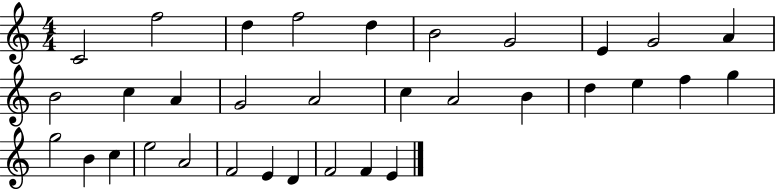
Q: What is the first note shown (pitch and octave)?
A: C4